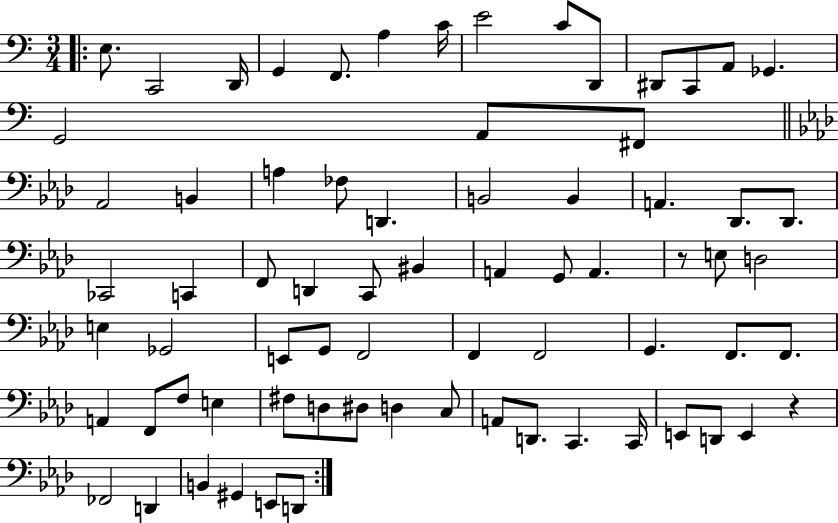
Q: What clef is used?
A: bass